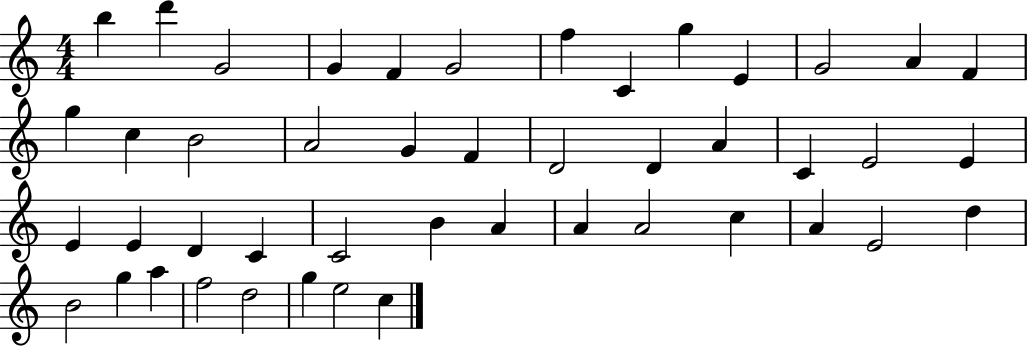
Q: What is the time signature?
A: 4/4